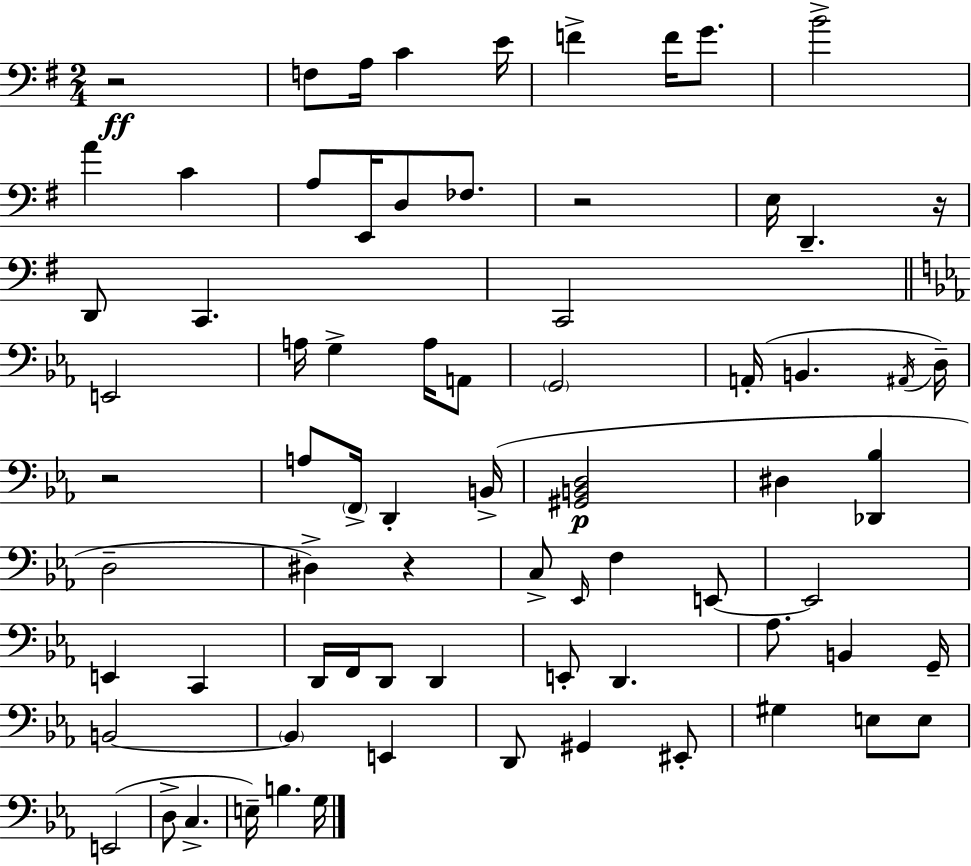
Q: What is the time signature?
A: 2/4